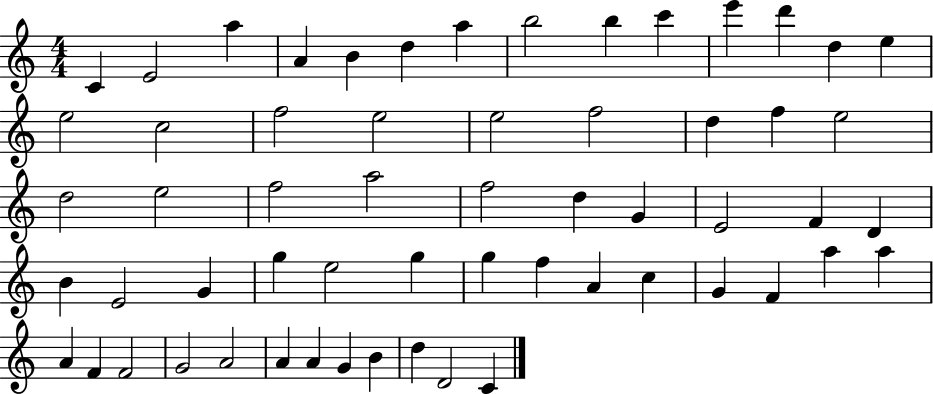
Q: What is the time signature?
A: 4/4